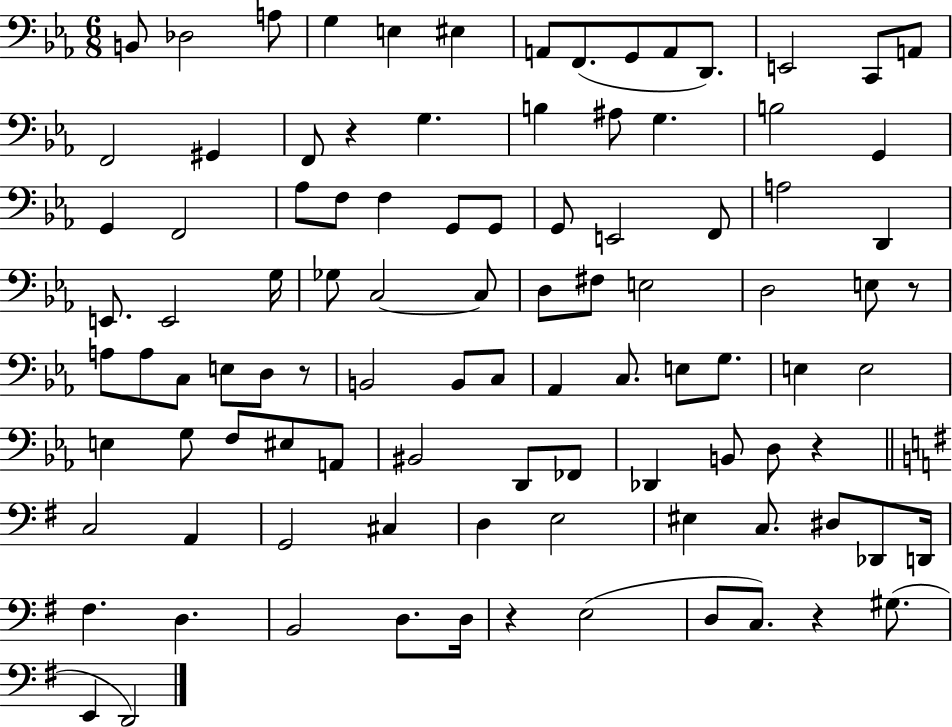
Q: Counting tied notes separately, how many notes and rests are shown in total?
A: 99